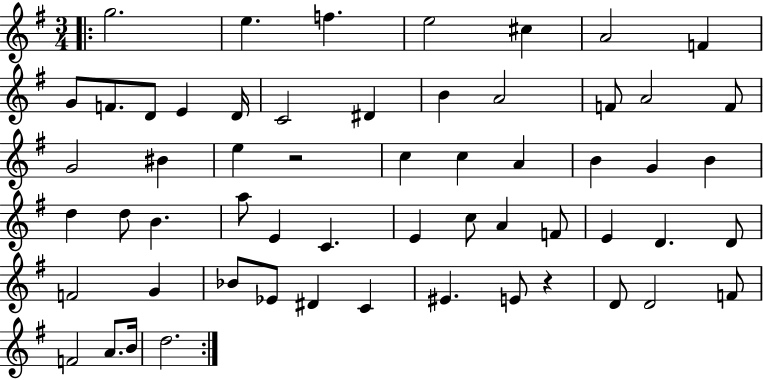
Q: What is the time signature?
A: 3/4